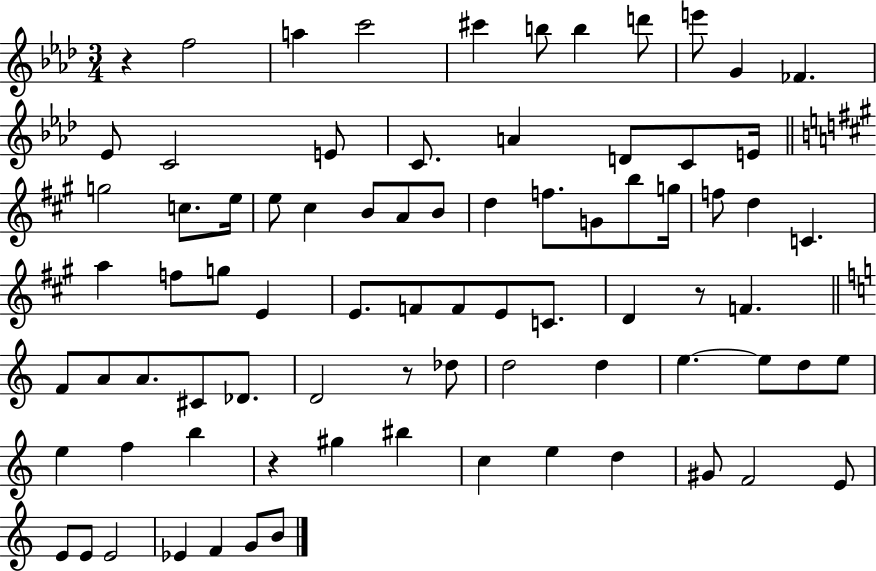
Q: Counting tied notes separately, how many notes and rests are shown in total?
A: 80